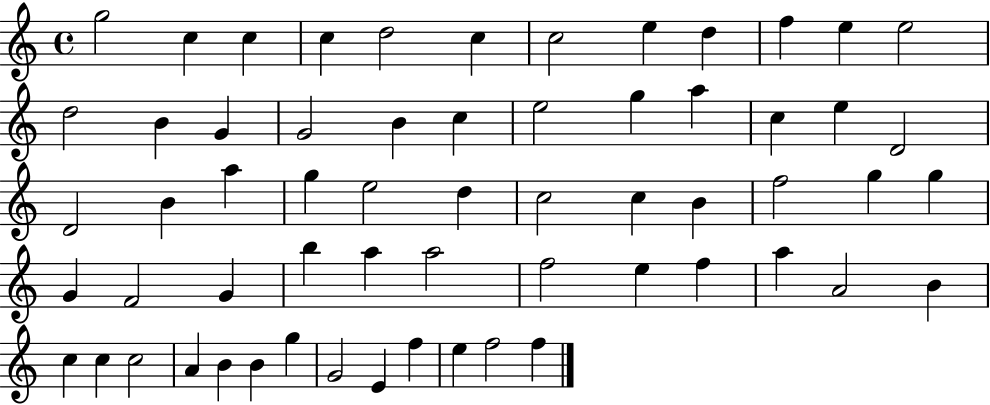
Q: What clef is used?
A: treble